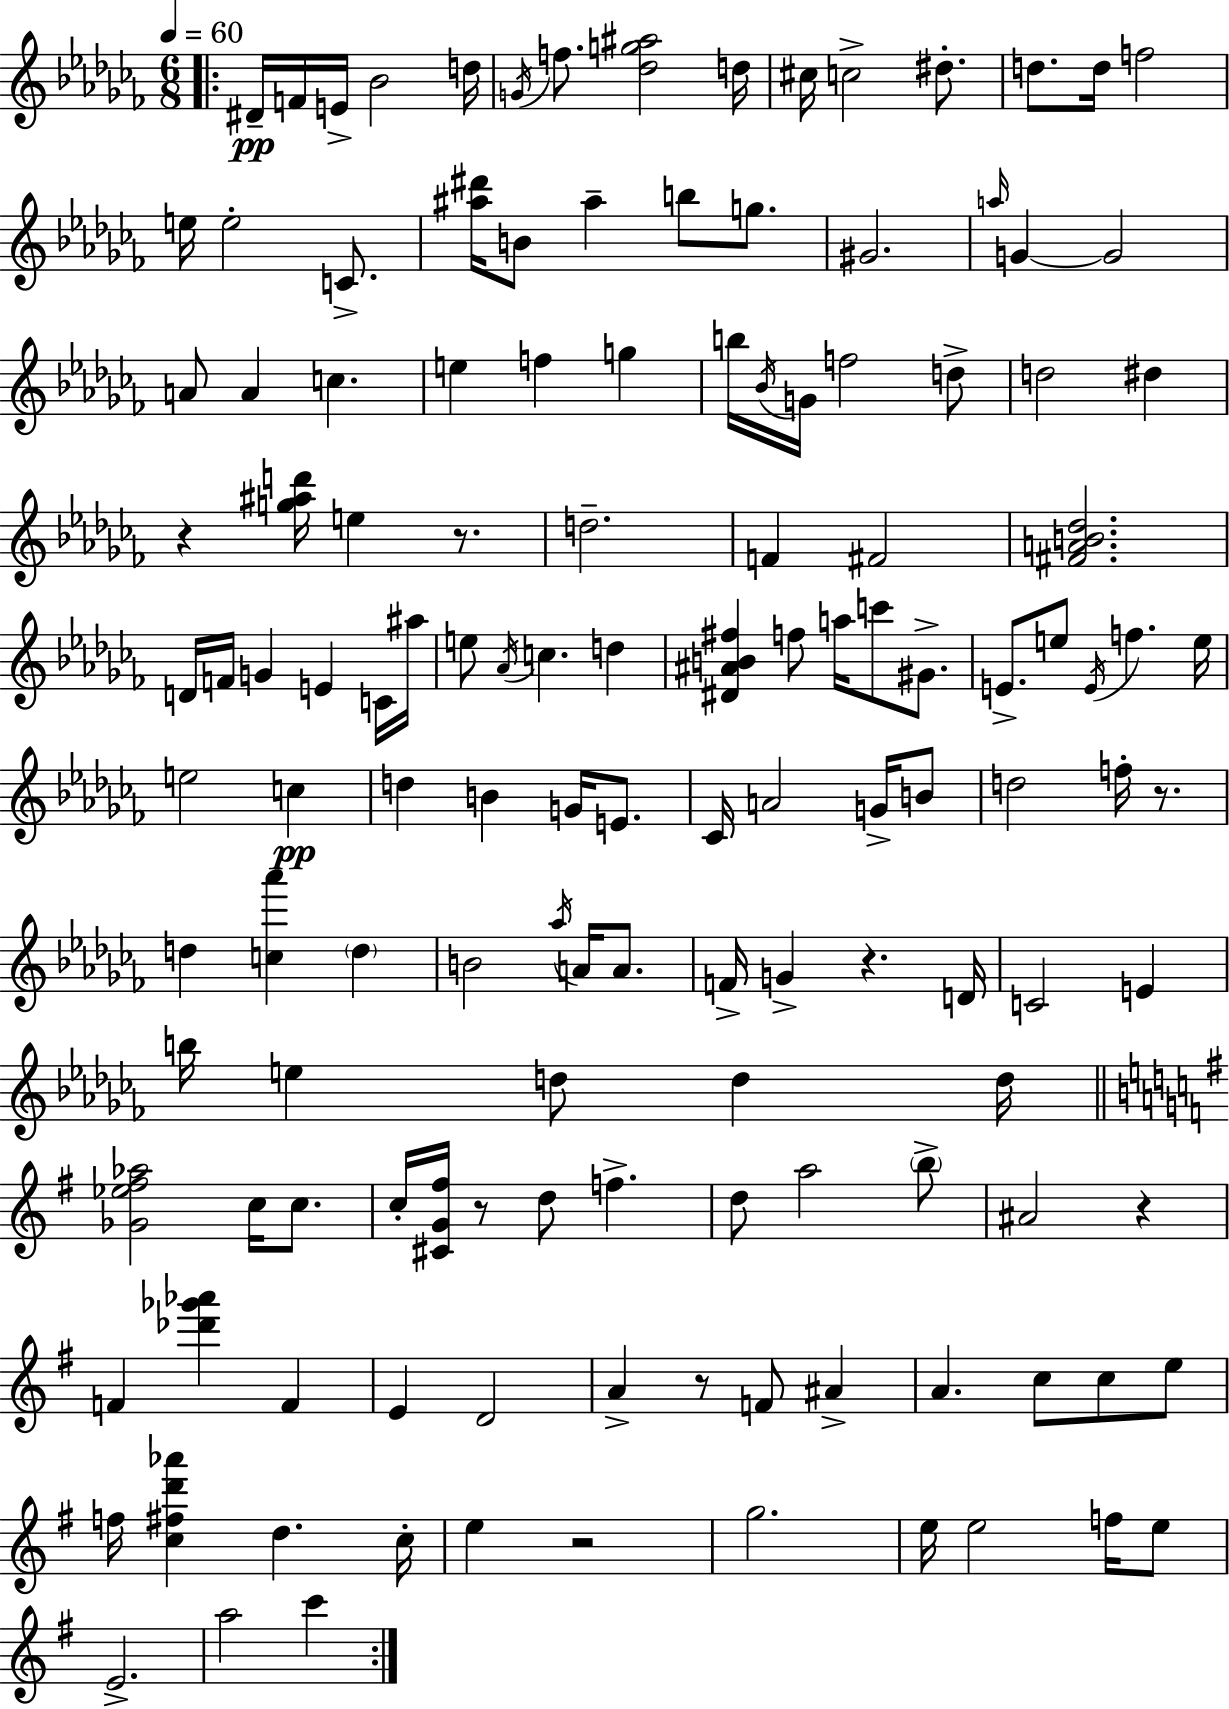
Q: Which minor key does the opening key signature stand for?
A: Ab minor